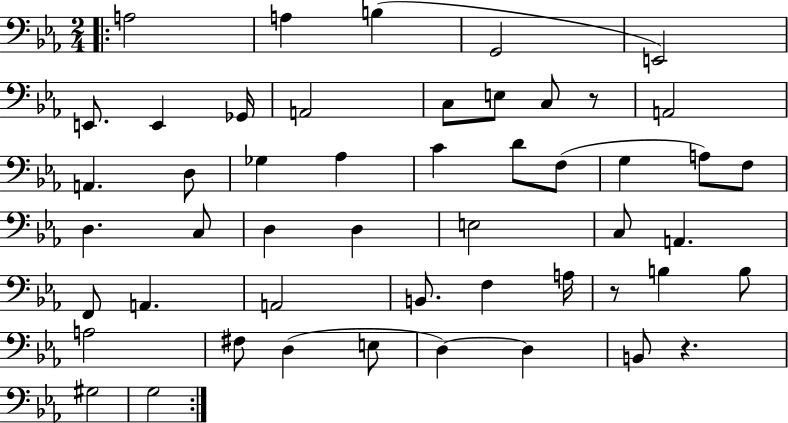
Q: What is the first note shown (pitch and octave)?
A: A3